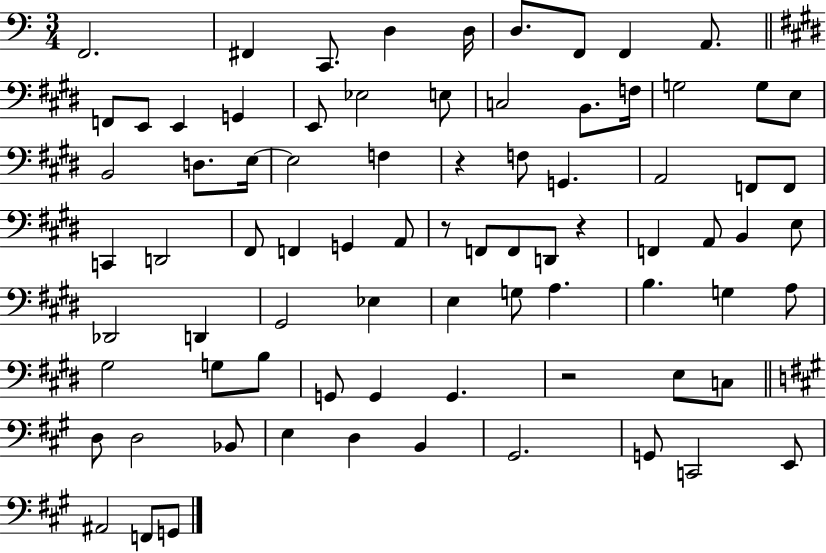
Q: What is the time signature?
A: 3/4